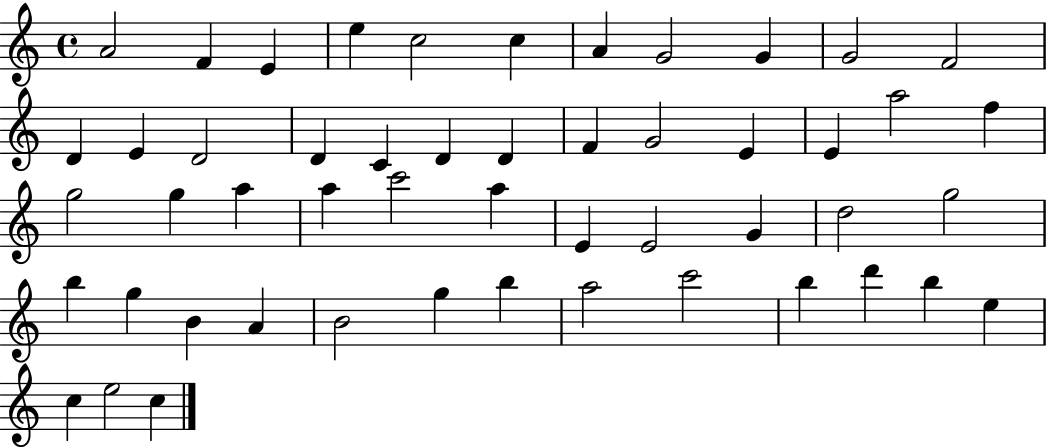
A4/h F4/q E4/q E5/q C5/h C5/q A4/q G4/h G4/q G4/h F4/h D4/q E4/q D4/h D4/q C4/q D4/q D4/q F4/q G4/h E4/q E4/q A5/h F5/q G5/h G5/q A5/q A5/q C6/h A5/q E4/q E4/h G4/q D5/h G5/h B5/q G5/q B4/q A4/q B4/h G5/q B5/q A5/h C6/h B5/q D6/q B5/q E5/q C5/q E5/h C5/q